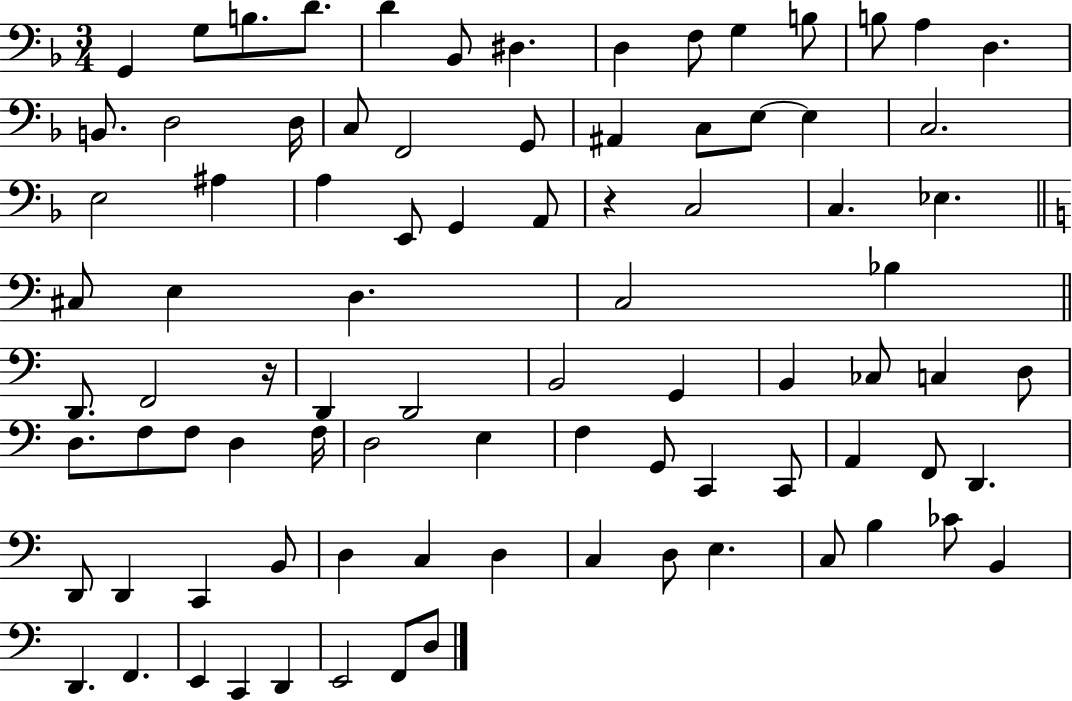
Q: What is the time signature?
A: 3/4